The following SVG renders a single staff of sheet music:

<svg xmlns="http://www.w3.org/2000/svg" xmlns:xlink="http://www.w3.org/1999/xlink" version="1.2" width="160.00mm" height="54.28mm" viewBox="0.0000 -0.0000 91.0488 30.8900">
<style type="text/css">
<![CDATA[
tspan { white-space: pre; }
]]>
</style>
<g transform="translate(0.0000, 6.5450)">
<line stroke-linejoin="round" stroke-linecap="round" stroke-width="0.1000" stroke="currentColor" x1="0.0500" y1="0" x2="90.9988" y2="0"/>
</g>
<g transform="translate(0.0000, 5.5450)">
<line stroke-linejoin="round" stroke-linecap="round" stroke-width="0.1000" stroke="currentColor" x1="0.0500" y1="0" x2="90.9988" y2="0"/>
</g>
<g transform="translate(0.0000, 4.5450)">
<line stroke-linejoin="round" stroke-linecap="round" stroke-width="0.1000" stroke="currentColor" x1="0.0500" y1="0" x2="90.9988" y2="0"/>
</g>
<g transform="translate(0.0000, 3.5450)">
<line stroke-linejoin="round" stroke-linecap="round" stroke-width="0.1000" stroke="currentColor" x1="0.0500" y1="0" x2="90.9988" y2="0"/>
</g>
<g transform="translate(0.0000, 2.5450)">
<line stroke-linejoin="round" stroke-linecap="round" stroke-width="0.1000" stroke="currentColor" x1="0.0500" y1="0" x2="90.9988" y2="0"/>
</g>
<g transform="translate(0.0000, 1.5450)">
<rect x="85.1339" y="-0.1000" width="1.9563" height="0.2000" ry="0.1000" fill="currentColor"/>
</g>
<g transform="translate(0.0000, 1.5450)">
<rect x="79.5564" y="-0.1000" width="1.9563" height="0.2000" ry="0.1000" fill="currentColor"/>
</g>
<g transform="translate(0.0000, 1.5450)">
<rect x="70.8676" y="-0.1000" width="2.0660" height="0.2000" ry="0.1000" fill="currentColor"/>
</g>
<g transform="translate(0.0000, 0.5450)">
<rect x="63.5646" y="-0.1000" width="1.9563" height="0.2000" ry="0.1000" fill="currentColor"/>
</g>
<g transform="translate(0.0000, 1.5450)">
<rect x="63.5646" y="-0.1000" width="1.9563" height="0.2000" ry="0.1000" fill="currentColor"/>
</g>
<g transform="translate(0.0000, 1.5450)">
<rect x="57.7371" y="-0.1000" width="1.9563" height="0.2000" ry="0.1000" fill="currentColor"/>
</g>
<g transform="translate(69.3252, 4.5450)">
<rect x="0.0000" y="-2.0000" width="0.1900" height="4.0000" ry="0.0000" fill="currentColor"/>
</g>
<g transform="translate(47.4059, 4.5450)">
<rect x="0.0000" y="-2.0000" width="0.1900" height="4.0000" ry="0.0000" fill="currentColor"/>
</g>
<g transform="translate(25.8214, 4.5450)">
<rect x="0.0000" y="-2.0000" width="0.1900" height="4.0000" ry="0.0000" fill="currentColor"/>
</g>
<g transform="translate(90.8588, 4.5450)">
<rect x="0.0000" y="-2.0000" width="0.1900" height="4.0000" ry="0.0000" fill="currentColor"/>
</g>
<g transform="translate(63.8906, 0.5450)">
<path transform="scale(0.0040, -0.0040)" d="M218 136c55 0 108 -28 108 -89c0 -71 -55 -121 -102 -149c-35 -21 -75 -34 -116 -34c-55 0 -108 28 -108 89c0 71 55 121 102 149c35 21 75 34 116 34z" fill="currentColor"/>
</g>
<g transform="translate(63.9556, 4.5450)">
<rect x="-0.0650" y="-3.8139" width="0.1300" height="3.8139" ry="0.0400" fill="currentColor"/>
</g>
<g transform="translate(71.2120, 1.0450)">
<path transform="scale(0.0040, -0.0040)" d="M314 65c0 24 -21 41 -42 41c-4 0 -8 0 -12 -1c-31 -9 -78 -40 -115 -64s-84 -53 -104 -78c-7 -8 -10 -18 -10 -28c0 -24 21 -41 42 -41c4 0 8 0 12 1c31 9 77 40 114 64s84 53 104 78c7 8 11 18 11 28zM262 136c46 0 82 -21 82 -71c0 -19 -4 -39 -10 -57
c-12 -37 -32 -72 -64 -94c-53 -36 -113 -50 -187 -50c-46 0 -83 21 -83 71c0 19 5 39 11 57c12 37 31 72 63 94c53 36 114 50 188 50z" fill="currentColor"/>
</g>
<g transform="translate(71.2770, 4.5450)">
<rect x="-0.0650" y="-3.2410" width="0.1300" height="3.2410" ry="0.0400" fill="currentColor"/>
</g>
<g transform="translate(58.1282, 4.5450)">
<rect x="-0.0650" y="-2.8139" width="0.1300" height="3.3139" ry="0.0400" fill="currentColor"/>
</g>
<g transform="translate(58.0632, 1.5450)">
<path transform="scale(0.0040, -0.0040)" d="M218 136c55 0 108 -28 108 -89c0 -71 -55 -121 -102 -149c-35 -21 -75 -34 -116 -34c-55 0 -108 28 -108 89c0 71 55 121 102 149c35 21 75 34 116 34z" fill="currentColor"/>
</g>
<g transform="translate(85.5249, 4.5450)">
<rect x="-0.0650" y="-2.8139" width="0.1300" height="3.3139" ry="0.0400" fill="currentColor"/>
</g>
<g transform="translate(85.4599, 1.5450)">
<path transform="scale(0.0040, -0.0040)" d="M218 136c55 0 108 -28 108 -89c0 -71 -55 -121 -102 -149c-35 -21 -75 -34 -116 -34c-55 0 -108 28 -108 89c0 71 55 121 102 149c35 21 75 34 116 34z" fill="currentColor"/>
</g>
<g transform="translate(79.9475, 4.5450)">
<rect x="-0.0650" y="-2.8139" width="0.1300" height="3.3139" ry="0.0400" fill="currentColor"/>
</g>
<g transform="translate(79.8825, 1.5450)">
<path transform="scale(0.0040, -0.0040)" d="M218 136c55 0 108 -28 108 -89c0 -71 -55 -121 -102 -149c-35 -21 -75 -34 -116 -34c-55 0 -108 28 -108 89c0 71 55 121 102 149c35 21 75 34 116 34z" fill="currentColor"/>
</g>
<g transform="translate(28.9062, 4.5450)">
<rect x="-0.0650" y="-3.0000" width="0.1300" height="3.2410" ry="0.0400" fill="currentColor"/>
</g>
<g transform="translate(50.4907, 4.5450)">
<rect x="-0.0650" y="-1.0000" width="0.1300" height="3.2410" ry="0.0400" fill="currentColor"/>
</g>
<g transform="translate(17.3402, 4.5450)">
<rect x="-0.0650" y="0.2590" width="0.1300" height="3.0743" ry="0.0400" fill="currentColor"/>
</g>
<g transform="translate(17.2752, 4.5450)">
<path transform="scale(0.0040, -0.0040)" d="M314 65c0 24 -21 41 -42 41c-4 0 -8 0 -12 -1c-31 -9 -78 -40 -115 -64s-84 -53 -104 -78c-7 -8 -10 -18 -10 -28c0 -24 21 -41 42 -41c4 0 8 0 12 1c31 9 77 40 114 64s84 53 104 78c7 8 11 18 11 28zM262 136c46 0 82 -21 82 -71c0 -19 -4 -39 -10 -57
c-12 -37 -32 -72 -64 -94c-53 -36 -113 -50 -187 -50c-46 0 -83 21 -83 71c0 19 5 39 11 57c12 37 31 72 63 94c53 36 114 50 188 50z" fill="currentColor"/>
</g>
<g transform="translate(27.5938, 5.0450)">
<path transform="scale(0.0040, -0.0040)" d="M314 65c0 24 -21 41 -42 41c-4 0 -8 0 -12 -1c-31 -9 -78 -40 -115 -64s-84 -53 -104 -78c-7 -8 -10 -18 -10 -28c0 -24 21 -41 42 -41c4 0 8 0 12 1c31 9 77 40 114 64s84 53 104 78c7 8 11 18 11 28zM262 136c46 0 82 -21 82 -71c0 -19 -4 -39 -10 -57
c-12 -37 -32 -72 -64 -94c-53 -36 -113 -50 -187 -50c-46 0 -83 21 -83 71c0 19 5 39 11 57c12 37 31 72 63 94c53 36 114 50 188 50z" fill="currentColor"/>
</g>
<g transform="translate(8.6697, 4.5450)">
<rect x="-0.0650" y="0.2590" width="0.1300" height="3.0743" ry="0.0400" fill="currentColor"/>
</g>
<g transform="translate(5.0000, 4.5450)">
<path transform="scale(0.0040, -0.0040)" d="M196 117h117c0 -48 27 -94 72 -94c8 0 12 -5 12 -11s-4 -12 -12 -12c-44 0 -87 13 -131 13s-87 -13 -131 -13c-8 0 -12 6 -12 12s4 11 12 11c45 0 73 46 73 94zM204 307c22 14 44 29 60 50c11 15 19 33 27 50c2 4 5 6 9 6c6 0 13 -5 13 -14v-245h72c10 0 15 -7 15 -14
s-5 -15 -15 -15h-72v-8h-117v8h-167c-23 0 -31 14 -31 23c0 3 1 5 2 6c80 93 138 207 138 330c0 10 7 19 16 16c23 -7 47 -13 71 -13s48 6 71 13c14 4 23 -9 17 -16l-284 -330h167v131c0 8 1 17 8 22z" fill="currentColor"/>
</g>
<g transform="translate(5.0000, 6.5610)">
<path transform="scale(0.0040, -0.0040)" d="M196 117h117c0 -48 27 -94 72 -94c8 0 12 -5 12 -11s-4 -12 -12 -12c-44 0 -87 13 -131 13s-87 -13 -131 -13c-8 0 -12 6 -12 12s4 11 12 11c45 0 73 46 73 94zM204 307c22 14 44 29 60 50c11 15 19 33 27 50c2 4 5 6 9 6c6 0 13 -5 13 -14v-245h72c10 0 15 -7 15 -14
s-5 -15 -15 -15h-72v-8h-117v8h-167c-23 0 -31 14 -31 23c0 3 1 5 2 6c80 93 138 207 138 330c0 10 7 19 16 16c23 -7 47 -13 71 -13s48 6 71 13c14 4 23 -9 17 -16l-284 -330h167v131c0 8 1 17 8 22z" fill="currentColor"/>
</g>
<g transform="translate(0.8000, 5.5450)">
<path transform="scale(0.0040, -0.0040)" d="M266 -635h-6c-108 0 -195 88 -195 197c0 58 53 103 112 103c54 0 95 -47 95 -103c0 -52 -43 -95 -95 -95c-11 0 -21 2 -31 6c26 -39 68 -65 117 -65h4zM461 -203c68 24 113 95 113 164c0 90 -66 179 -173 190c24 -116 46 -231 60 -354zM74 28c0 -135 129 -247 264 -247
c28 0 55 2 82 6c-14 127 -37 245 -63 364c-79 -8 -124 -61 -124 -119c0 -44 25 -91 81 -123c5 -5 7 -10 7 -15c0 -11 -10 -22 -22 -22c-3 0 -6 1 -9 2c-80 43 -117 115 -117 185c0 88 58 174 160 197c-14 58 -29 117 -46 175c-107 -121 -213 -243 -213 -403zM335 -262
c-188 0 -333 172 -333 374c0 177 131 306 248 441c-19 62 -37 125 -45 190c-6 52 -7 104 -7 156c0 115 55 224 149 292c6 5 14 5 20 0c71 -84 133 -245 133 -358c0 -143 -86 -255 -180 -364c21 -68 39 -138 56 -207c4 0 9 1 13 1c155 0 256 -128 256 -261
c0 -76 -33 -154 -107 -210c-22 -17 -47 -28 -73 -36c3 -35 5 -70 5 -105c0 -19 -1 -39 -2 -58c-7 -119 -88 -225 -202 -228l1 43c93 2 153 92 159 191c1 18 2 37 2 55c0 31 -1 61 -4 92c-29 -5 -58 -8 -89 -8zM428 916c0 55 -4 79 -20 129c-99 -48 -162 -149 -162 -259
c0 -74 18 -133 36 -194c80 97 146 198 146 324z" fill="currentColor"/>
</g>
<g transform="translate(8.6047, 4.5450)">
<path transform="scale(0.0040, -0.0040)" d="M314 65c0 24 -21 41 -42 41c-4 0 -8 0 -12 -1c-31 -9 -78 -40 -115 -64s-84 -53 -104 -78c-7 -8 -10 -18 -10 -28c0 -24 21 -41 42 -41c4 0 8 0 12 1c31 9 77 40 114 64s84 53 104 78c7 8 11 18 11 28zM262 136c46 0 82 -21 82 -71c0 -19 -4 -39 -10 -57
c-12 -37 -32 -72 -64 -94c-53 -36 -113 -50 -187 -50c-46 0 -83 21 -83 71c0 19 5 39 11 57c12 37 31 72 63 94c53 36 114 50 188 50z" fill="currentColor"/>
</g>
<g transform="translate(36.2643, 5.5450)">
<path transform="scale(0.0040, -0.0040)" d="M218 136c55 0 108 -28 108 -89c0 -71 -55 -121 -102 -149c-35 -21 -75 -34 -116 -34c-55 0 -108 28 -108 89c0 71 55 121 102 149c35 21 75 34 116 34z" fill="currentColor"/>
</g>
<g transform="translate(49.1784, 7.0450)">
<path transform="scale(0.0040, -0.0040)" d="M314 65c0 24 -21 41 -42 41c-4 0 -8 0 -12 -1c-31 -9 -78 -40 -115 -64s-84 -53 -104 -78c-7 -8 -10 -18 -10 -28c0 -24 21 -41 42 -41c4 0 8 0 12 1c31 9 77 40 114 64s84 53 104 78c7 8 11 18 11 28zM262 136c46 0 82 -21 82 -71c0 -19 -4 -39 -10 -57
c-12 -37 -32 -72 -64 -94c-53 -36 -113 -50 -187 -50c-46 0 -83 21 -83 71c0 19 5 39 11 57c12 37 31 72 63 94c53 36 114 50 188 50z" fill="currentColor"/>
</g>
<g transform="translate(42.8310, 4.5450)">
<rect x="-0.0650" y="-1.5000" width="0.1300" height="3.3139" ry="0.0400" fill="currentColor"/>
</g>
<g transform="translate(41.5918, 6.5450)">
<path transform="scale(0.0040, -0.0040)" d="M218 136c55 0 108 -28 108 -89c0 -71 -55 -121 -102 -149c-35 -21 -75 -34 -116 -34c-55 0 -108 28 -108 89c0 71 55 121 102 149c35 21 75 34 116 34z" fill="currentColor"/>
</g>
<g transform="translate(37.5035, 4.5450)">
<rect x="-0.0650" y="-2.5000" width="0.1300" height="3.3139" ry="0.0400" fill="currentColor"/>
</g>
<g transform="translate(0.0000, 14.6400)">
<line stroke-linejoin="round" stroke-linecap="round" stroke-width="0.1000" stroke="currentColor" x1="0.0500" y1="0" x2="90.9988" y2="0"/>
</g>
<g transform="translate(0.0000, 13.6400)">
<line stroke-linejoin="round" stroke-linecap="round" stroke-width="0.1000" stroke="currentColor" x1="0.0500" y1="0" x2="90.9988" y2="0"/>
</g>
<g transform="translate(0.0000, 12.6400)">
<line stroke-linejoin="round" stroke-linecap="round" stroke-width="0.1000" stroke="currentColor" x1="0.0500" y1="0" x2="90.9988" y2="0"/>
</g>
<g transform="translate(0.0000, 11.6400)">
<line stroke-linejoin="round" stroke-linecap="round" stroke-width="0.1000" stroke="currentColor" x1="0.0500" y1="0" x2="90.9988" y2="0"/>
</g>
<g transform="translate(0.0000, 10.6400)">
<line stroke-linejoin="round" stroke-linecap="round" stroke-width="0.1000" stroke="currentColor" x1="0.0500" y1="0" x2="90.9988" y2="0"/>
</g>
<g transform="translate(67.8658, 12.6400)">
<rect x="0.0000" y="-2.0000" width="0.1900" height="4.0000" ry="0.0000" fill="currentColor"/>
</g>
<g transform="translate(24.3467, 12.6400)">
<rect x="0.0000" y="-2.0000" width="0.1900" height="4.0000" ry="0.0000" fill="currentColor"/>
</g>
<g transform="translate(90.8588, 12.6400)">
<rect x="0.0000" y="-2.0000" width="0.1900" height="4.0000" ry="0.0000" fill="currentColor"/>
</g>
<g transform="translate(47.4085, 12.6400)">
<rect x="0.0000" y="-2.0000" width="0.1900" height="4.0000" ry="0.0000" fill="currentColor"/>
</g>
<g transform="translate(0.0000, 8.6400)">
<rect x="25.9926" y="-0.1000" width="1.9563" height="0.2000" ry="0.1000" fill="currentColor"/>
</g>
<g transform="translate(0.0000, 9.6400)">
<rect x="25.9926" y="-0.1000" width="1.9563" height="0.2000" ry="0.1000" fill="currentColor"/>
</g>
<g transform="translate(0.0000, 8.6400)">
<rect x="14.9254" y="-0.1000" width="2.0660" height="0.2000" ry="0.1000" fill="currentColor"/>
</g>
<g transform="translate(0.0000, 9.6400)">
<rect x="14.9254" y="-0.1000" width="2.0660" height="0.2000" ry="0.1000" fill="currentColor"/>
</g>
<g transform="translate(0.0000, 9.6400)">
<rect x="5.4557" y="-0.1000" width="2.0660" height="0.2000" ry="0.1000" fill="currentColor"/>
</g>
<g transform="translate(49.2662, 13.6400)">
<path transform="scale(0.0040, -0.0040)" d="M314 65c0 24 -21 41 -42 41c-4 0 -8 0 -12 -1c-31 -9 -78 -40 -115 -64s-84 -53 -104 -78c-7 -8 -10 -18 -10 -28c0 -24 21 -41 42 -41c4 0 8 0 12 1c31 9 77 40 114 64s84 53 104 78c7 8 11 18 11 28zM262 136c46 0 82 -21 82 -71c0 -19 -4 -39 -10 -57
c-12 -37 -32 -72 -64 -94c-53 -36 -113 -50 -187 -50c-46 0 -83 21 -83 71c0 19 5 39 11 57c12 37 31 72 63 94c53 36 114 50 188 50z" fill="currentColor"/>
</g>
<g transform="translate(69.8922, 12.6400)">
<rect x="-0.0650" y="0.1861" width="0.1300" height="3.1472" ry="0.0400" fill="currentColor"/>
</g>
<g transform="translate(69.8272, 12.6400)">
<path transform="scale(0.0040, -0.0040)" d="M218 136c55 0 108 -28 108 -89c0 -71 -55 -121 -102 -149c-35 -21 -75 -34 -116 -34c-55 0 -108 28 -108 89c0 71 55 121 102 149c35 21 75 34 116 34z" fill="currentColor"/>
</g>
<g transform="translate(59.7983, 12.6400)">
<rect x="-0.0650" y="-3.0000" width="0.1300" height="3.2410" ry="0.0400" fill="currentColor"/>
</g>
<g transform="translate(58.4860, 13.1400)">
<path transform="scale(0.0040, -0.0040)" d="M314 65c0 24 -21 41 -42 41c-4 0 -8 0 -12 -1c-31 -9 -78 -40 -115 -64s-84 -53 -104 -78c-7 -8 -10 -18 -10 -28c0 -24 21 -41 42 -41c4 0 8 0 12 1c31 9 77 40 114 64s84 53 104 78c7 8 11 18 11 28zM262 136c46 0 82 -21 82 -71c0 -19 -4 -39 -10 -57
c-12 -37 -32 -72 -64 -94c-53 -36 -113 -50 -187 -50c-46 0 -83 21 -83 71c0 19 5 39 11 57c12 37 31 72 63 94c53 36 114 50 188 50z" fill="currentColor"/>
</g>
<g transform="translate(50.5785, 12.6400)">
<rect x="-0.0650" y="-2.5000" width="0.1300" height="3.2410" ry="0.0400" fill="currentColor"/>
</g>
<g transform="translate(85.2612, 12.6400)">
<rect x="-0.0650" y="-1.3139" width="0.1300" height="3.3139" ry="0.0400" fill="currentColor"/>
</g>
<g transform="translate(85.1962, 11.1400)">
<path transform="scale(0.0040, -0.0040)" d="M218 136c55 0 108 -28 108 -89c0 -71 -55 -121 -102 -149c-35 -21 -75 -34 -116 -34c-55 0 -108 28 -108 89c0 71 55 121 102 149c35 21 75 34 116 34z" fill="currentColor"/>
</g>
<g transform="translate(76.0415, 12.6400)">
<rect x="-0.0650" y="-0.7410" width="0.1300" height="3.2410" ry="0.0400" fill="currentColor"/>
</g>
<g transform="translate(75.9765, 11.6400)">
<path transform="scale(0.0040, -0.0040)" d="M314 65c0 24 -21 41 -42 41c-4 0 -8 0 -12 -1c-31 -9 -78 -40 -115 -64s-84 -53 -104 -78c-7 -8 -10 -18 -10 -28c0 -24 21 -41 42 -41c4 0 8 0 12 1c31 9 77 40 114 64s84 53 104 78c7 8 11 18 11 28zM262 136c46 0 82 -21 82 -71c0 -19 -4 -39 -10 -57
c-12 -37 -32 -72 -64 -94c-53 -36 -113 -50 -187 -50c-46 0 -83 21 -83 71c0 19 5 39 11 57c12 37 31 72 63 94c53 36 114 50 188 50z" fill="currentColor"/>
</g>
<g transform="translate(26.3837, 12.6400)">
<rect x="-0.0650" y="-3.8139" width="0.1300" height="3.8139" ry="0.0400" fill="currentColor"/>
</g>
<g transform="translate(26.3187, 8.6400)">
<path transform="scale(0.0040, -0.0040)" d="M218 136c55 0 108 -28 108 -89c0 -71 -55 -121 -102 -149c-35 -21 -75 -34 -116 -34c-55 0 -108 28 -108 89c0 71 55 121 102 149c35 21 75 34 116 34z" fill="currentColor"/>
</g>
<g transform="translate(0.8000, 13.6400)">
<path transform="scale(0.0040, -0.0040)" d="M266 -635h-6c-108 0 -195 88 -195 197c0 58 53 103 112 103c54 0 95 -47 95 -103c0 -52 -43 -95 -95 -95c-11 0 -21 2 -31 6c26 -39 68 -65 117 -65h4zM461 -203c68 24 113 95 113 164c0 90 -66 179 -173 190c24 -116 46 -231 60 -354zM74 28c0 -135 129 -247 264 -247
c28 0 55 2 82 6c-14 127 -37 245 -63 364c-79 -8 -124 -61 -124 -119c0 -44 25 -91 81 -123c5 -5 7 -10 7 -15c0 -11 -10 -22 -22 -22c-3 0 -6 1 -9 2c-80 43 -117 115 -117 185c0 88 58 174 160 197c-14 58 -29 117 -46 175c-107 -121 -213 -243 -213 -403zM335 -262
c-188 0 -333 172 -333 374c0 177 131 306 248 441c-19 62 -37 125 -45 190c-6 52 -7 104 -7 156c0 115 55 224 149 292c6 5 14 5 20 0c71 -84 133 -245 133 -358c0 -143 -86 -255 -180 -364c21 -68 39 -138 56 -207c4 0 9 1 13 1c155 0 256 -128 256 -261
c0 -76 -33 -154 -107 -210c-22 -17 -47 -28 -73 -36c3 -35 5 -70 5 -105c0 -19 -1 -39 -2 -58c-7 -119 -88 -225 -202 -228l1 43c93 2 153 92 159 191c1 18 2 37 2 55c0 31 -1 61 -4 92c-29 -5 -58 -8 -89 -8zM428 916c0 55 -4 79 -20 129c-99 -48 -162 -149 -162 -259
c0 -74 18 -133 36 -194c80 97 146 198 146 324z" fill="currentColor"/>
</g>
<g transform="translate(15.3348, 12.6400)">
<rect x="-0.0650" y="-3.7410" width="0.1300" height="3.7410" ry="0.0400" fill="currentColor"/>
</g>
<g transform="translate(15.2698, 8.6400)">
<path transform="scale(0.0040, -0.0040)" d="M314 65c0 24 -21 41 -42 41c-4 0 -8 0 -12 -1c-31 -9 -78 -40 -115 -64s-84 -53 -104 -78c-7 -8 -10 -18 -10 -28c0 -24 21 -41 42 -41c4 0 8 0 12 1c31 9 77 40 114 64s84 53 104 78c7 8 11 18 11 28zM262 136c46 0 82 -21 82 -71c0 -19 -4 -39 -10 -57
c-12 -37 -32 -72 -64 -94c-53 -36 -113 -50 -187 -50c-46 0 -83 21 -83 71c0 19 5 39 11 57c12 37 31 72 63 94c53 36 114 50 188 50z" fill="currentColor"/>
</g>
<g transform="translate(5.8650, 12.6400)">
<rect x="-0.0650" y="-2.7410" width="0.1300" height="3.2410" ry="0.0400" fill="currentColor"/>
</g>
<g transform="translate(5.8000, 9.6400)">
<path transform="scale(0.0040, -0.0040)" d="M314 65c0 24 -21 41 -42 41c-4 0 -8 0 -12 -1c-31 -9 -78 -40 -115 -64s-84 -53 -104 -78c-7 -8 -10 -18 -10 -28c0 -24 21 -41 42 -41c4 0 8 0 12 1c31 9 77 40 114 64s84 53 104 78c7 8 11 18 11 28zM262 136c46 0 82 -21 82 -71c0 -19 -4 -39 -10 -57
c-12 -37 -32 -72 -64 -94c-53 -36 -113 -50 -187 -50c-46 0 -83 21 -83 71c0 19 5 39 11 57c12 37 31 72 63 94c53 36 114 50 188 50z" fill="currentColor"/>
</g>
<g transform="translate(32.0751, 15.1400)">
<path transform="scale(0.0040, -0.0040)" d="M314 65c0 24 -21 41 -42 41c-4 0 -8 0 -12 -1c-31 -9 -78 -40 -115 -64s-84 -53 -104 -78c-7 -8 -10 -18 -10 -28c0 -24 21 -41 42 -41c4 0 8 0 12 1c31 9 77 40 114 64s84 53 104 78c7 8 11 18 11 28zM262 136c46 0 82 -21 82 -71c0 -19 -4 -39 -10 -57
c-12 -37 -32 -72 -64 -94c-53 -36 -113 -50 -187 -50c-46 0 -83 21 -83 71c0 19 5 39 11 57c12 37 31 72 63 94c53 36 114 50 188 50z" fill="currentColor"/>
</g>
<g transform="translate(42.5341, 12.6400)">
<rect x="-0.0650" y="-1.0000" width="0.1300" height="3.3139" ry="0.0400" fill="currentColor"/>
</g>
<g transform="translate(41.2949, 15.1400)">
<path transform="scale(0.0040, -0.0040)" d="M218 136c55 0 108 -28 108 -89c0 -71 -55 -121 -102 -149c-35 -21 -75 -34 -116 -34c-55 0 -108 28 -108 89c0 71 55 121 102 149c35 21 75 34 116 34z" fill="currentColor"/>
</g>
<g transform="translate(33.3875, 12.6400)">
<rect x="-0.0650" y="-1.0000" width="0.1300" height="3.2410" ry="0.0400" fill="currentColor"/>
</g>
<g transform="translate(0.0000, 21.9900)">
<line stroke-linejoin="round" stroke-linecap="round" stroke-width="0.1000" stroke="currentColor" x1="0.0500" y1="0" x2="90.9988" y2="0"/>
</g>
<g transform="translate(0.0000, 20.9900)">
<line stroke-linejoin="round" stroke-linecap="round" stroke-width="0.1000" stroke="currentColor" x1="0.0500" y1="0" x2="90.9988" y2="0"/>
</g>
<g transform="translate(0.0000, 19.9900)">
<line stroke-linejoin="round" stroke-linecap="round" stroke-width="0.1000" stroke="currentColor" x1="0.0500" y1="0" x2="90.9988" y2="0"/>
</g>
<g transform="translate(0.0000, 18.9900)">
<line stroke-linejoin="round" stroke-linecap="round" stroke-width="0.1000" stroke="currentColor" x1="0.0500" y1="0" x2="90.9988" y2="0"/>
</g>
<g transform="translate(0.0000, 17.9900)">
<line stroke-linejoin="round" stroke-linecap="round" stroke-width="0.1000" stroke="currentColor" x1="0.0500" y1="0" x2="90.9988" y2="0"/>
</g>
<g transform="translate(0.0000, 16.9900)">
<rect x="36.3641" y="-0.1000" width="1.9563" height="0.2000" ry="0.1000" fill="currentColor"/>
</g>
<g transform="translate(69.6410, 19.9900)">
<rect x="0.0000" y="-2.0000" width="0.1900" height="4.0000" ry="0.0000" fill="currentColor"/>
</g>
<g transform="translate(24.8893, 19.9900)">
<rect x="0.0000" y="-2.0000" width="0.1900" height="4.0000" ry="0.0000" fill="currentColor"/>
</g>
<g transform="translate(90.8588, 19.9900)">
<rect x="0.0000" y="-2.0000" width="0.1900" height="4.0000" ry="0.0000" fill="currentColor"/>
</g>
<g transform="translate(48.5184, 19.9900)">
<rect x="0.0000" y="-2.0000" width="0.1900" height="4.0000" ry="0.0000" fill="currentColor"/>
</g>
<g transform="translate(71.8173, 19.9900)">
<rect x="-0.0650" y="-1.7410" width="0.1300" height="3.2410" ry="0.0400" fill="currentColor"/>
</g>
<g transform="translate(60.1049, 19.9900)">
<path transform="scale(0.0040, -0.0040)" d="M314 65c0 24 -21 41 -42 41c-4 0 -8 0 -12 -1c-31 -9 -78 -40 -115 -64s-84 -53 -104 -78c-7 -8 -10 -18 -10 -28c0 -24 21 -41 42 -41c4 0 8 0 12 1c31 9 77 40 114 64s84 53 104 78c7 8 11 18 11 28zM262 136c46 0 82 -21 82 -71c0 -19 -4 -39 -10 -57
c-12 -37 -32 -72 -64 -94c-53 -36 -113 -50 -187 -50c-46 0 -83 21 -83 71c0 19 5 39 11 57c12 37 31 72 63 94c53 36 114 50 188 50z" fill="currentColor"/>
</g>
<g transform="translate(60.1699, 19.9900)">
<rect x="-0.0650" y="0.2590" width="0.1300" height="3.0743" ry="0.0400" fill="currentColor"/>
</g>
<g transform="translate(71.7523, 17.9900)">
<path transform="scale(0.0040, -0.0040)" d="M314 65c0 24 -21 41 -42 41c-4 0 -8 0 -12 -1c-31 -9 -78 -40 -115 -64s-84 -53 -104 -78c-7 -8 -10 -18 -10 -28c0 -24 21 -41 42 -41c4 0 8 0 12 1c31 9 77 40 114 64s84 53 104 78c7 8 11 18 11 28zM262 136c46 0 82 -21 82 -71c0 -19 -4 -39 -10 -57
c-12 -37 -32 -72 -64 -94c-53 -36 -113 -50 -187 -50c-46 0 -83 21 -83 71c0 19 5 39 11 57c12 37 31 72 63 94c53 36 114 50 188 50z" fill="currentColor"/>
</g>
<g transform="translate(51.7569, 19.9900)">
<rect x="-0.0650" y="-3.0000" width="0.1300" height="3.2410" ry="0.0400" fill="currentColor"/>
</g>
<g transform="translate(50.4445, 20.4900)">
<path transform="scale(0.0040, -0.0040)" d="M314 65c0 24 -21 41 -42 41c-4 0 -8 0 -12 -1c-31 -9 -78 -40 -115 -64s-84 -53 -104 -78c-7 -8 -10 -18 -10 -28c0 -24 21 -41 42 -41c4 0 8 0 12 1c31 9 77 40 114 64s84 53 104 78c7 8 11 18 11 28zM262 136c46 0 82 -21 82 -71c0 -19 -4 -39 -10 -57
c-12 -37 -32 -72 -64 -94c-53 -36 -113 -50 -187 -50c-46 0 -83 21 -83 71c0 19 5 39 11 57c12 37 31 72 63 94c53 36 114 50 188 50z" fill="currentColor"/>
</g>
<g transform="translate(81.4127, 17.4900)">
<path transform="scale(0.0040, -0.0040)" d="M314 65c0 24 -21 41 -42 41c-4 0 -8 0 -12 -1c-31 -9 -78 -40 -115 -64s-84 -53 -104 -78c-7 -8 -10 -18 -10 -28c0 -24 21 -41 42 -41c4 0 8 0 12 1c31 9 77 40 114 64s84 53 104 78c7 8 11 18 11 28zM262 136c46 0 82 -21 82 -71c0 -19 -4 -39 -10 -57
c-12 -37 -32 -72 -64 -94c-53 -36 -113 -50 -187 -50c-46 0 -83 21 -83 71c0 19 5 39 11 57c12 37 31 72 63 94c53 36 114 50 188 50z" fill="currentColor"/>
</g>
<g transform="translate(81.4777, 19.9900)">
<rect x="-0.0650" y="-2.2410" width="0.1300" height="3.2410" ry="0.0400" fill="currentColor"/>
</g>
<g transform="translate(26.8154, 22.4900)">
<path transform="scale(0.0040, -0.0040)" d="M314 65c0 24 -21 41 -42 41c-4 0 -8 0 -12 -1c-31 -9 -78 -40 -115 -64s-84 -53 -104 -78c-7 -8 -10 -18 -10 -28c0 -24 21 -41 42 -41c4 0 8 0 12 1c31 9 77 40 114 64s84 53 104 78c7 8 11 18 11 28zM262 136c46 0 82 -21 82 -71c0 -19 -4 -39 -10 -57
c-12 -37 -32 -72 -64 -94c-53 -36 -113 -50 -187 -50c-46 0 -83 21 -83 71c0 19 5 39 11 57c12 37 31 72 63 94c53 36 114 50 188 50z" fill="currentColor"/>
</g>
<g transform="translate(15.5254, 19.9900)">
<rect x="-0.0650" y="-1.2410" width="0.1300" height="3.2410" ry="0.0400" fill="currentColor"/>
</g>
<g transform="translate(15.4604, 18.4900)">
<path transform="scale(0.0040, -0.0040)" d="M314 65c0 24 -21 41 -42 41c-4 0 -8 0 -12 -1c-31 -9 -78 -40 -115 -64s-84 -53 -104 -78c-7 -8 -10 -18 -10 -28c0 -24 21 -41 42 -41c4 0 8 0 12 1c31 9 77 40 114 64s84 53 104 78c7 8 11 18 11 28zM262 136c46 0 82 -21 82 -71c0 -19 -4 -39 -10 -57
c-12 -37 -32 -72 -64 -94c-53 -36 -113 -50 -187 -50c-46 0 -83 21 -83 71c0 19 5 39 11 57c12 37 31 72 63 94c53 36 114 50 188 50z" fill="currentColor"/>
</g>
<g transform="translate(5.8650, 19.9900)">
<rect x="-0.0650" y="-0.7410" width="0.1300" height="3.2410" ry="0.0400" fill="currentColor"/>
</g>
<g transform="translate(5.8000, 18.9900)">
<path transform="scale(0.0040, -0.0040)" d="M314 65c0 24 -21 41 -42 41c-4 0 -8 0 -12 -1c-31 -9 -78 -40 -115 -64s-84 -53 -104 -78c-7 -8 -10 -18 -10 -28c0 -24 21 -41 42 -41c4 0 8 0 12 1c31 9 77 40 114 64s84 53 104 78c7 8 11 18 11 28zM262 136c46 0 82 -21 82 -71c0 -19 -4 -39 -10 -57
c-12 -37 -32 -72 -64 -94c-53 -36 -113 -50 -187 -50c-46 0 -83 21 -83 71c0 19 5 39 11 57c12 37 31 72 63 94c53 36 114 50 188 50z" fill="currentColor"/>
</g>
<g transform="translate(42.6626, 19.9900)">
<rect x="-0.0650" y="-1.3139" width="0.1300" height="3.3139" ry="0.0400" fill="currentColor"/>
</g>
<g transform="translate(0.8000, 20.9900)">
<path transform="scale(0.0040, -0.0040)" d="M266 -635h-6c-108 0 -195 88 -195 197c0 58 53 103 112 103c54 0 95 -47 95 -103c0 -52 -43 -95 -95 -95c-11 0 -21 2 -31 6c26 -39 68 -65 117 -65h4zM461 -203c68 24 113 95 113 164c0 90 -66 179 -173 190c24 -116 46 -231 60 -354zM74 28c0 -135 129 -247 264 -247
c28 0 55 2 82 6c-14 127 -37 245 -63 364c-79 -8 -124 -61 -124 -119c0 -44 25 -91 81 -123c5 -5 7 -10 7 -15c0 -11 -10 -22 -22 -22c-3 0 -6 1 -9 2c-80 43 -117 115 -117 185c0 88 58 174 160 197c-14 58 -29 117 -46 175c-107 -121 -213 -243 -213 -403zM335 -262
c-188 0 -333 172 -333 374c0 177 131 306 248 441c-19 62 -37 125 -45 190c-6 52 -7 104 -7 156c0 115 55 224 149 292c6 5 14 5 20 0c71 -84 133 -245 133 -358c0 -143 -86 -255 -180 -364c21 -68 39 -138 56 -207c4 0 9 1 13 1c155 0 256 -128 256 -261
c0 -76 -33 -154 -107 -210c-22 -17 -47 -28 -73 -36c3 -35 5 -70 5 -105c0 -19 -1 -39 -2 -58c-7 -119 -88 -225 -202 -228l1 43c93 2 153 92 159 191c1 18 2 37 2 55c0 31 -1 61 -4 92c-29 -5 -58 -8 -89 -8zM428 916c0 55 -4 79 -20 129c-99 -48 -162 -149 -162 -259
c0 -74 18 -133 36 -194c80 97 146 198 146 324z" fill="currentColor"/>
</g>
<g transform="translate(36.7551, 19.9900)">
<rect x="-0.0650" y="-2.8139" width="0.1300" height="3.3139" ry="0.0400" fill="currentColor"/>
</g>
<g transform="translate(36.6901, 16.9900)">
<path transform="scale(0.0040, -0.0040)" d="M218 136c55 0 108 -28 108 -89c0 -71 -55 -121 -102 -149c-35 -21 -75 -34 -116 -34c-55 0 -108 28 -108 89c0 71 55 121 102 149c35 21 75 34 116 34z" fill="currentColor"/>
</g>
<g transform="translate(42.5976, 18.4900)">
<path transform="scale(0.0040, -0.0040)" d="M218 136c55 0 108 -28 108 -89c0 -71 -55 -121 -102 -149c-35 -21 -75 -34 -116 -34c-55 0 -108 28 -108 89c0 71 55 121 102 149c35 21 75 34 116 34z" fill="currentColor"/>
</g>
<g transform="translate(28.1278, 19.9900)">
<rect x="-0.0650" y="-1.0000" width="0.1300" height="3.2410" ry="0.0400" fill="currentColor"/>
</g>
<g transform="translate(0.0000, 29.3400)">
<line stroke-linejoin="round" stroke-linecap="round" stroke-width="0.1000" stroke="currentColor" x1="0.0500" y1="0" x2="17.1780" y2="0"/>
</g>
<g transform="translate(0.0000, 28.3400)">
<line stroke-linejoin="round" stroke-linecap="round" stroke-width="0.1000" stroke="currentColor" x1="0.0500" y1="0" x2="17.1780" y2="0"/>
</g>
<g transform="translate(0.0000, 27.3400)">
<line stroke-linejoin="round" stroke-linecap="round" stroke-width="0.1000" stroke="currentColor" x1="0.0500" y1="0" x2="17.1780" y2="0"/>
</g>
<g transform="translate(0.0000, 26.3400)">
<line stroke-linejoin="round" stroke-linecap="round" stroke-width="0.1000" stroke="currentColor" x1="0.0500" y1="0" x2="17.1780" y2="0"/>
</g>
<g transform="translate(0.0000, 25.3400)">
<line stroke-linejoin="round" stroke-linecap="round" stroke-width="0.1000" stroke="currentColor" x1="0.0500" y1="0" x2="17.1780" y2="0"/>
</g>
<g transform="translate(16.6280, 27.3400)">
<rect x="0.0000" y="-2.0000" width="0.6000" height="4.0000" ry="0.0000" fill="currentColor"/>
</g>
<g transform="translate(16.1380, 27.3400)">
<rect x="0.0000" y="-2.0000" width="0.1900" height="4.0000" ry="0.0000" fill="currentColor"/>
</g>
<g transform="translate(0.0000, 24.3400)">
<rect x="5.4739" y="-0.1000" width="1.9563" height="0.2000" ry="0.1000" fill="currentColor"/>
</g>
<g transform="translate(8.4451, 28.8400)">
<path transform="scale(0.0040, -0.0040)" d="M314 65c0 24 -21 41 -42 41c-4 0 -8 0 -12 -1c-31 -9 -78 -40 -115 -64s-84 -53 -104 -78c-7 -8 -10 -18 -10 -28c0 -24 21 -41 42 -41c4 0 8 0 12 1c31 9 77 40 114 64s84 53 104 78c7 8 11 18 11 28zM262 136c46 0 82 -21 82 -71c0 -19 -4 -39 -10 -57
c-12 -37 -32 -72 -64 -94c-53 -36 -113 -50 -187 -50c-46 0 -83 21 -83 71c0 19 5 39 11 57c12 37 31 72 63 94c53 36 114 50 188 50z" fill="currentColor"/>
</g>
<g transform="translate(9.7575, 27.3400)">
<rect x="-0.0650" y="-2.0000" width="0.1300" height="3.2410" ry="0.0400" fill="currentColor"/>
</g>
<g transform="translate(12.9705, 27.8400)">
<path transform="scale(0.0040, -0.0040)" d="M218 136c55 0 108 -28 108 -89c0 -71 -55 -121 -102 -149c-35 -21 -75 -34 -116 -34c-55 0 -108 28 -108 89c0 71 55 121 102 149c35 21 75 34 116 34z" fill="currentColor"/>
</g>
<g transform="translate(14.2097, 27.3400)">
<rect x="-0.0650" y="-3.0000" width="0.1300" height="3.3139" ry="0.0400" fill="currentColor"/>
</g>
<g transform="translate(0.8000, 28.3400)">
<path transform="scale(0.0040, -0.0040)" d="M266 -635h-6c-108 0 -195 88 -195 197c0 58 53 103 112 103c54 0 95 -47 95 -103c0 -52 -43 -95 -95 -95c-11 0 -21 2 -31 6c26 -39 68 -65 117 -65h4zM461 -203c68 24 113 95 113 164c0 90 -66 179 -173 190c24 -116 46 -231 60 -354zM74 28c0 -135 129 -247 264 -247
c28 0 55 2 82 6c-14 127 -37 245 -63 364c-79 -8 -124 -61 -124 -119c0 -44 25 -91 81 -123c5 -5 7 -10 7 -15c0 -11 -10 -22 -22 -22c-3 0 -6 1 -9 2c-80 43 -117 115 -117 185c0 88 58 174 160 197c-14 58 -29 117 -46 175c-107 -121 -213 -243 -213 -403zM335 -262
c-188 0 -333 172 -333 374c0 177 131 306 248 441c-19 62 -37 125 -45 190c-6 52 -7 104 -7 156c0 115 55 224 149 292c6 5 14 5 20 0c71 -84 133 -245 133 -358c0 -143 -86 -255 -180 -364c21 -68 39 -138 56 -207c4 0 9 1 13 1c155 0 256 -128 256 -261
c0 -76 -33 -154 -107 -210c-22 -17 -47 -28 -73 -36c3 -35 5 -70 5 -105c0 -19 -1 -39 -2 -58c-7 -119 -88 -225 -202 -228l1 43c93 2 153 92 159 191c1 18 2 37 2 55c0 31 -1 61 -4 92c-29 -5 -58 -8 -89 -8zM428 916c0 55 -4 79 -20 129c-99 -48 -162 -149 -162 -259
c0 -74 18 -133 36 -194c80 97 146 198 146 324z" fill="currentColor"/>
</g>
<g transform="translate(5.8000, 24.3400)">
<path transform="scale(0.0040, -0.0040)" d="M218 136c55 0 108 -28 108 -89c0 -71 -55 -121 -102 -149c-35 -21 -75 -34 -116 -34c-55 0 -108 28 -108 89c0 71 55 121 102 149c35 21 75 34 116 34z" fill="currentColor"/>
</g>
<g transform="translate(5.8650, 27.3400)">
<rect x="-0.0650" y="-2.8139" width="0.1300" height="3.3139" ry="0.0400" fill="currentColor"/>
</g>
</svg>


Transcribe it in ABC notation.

X:1
T:
M:4/4
L:1/8
K:C
B4 B4 | A4 G2 E2 | D4 a2 c'2 | b4 a2 a2 |
a4 c'4 | c'2 D4 D2 | G4 A4 | B2 d4 e2 |
d4 e4 | D4 a2 e2 | A4 B4 | f4 g4 |
a2 F4 A2 |]